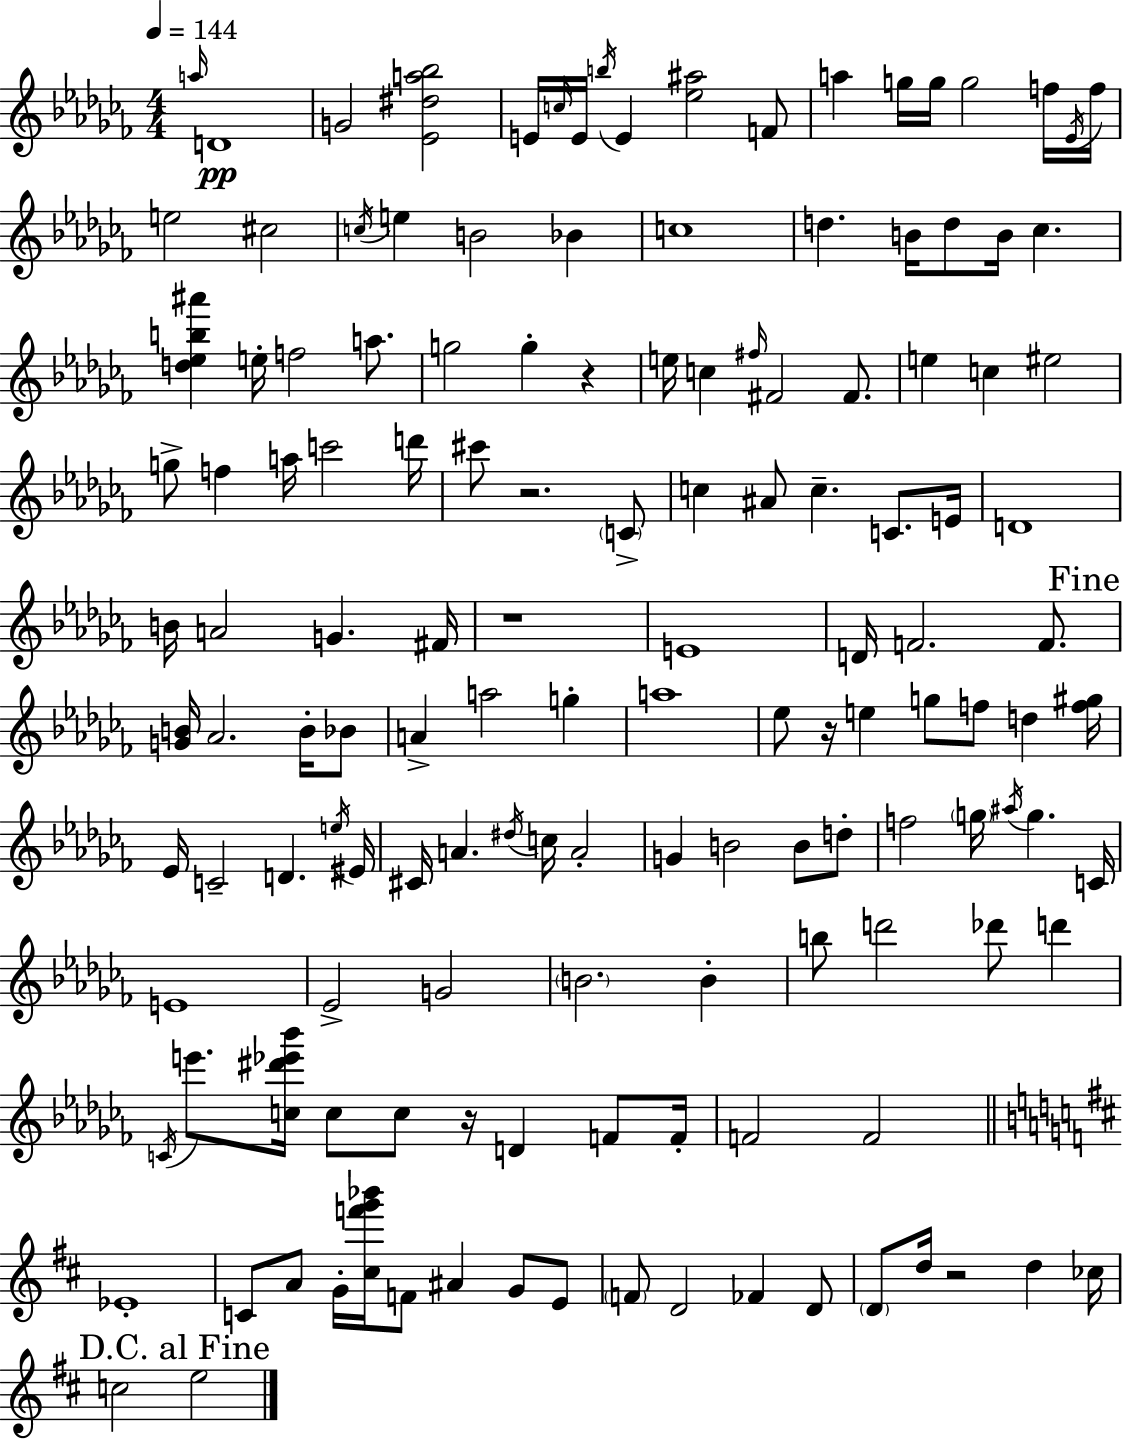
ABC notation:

X:1
T:
M:4/4
L:1/8
Q:1/4=144
K:Abm
{=a/2} !pp!=D8 | =G4 [E^d=ab]4 | =E/2 {=c/2} =E/2 {/=b/2} =E2 [_e^a]4 =F | =a2 =g/2 =g/2 =g4 =f/2 {/E/2} =f/2 |
=e4 ^c4 | {/=c/2} =e2 =B4 _B2 | =c8 | =d3 =B/2 =d =B/2 c3 |
[=de=b^a']2 .=e/2 =f4 =a3/2 | =g4 .=g2 z2 | =e/2 =c2 {^f/2} ^F4 ^F3/2 | =e2 =c2 ^e4 |
!accent!=g =f2 =a/2 =c'4 =d'/2 | ^c' z6 !accent!=C | =c2 ^A !tenuto!=c3 =C3/2 =E/2 | =D8 |
=B/2 =A4 =G3 ^F/2 | z8 | =E8 | =D/2 =F6 =F3/2 "^Fine"|
[=G=B]/2 A6 .=B/2 _B | !accent!=A2 =a4 .=g2 | =a8 | e z/2 =e2 =g =f =d2 [=f^g]/2 |
E/2 !tenuto!=C4 =D3 {/=e/2} ^E/2 | ^C/2 =A3 {/^d/2} =c/2 .=A4 | =G2 =B4 =B .=d | =f4 =g/2 {/^a/2} =g3 =C/2 |
=E8 | !accent!E4 =G4 | =B6 .=B2 | =b =d'4 _d' =d'2 |
{/=C/2} =e'3/2 [=c^d'_e'b']/2 =c =c z/2 =D2 =F .=F/2 | =F4 =F4 ||
K:D
._E8 | =C A .G/2 [^c=f'g'_b']/2 =F ^A2 G E | =F D4 _F2 D | D d/2 z4 d2 _c/2 |
=c4 e4 "^D.C. al Fine"|]